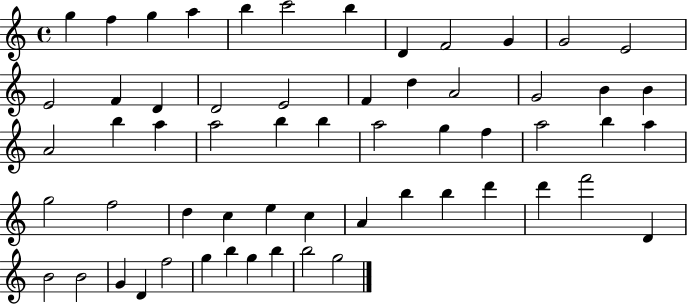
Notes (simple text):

G5/q F5/q G5/q A5/q B5/q C6/h B5/q D4/q F4/h G4/q G4/h E4/h E4/h F4/q D4/q D4/h E4/h F4/q D5/q A4/h G4/h B4/q B4/q A4/h B5/q A5/q A5/h B5/q B5/q A5/h G5/q F5/q A5/h B5/q A5/q G5/h F5/h D5/q C5/q E5/q C5/q A4/q B5/q B5/q D6/q D6/q F6/h D4/q B4/h B4/h G4/q D4/q F5/h G5/q B5/q G5/q B5/q B5/h G5/h